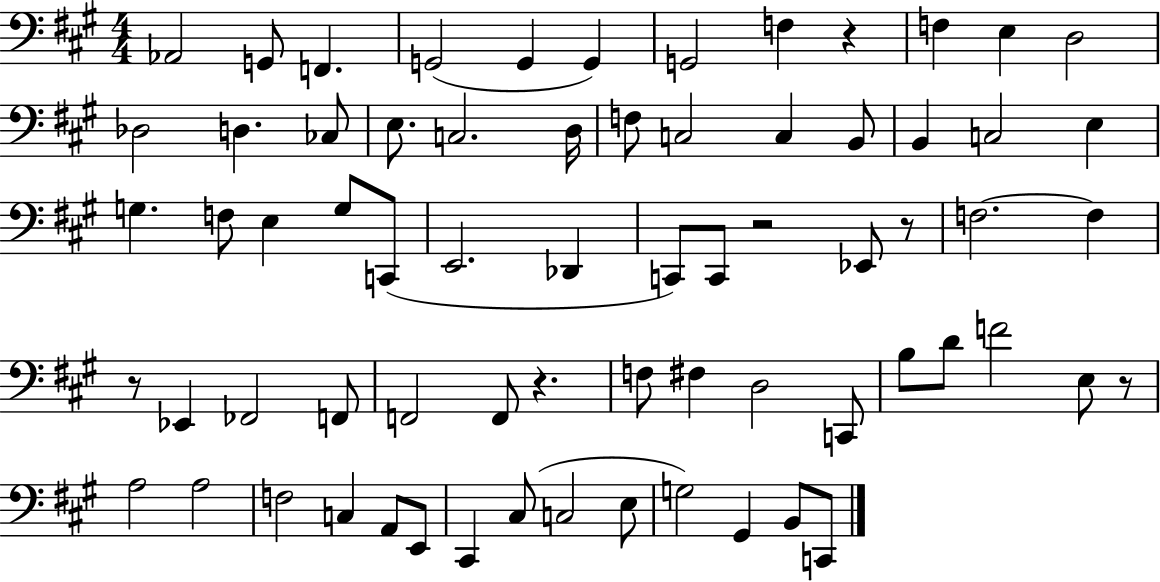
X:1
T:
M:4/4
L:1/8
K:A clef=bass
_A,,4 =G,, =F,,3 | (=G,,4 =G,,2 =G,,2) | =G,,4 =F,2 z2 | =F,2 E,2 D,4 |
_D,4 =D,3 _C, | E,3/2 =C,6 D,/2 | =F, =C,4 =C,2 B,, | B,,2 =C,4 E,2 |
=G,3 =F, E,2 =G, (=C,, | E,,6 _D,,2 | =C,,) =C,, z4 _E,, z | =F,6- =F,2 |
z _E,,2 _F,,4 =F,, | =F,,4 =F,, z3 | =F, ^F,2 D,4 =C,, | B, D =F4 E, z |
A,4 A,4 | =F,4 =C,2 A,, E,, | C,,2 (C, =C,4 E, | =G,4) ^G,,2 B,, =C,, |]